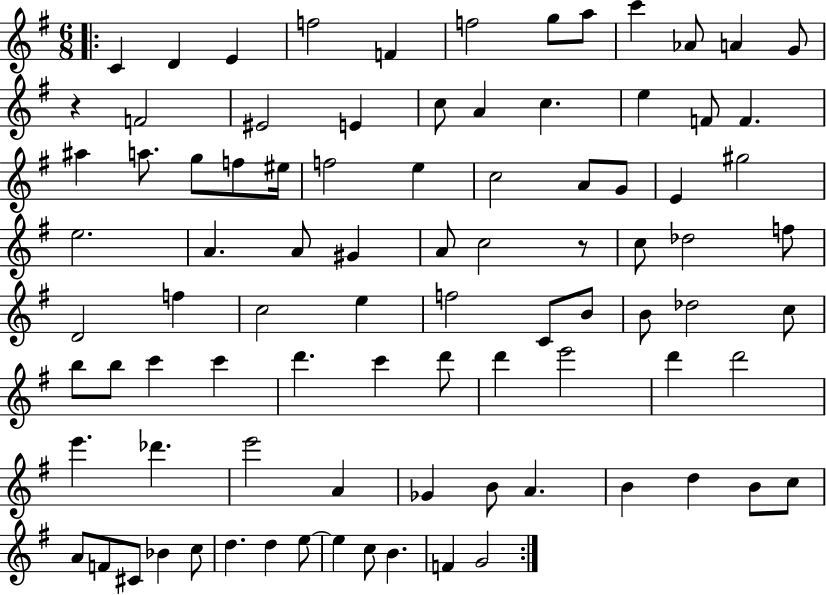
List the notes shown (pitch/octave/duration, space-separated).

C4/q D4/q E4/q F5/h F4/q F5/h G5/e A5/e C6/q Ab4/e A4/q G4/e R/q F4/h E#4/h E4/q C5/e A4/q C5/q. E5/q F4/e F4/q. A#5/q A5/e. G5/e F5/e E#5/s F5/h E5/q C5/h A4/e G4/e E4/q G#5/h E5/h. A4/q. A4/e G#4/q A4/e C5/h R/e C5/e Db5/h F5/e D4/h F5/q C5/h E5/q F5/h C4/e B4/e B4/e Db5/h C5/e B5/e B5/e C6/q C6/q D6/q. C6/q D6/e D6/q E6/h D6/q D6/h E6/q. Db6/q. E6/h A4/q Gb4/q B4/e A4/q. B4/q D5/q B4/e C5/e A4/e F4/e C#4/e Bb4/q C5/e D5/q. D5/q E5/e E5/q C5/e B4/q. F4/q G4/h